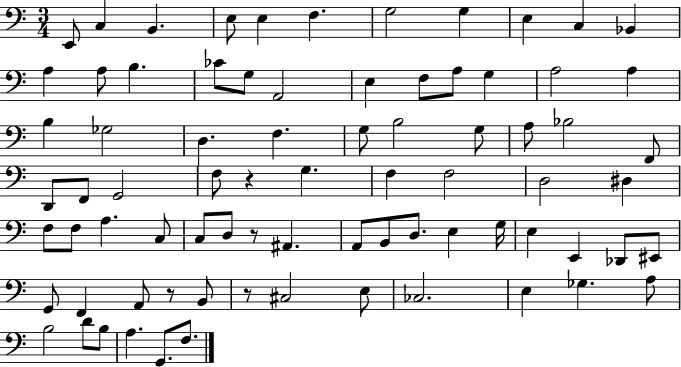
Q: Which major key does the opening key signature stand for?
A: C major